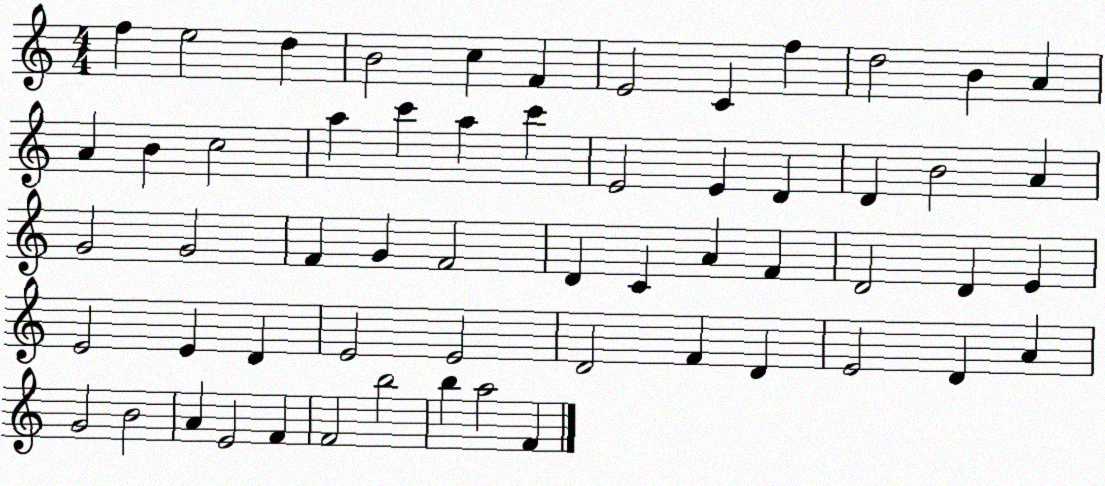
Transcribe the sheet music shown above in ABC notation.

X:1
T:
M:4/4
L:1/8
K:C
f2 e4 d2 | B4 c2 F2 | E4 C2 f2 | d4 B2 A2 |
A2 B2 c4 | a2 c'2 a2 c'2 | E4 E2 D2 | D2 B4 A2 |
G4 G4 | F2 G2 F4 | D2 C2 A2 F2 | D4 D2 E2 |
E4 E2 D2 | E4 E4 | D4 F2 D2 | E4 D2 A2 |
G4 B4 | A2 E4 F2 | F4 b4 | b2 a4 F2 |]